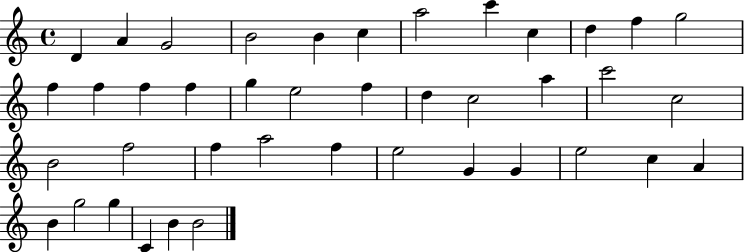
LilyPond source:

{
  \clef treble
  \time 4/4
  \defaultTimeSignature
  \key c \major
  d'4 a'4 g'2 | b'2 b'4 c''4 | a''2 c'''4 c''4 | d''4 f''4 g''2 | \break f''4 f''4 f''4 f''4 | g''4 e''2 f''4 | d''4 c''2 a''4 | c'''2 c''2 | \break b'2 f''2 | f''4 a''2 f''4 | e''2 g'4 g'4 | e''2 c''4 a'4 | \break b'4 g''2 g''4 | c'4 b'4 b'2 | \bar "|."
}